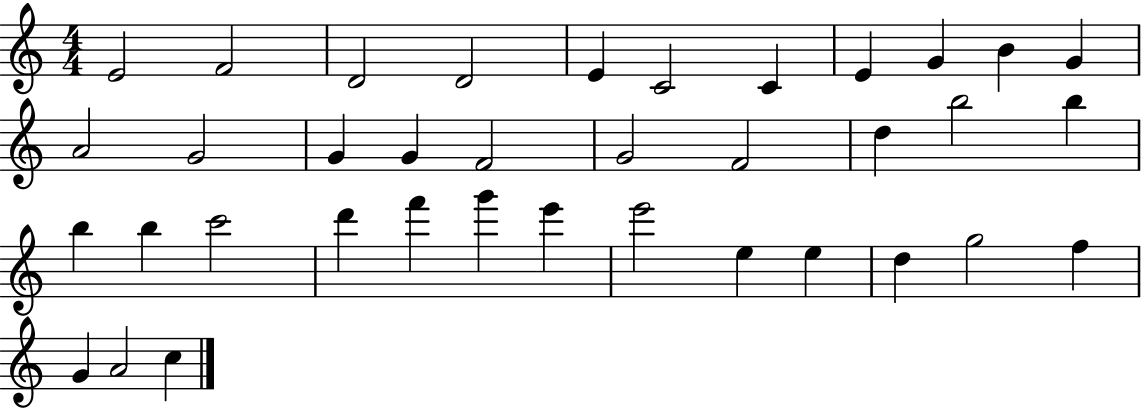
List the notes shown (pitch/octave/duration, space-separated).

E4/h F4/h D4/h D4/h E4/q C4/h C4/q E4/q G4/q B4/q G4/q A4/h G4/h G4/q G4/q F4/h G4/h F4/h D5/q B5/h B5/q B5/q B5/q C6/h D6/q F6/q G6/q E6/q E6/h E5/q E5/q D5/q G5/h F5/q G4/q A4/h C5/q